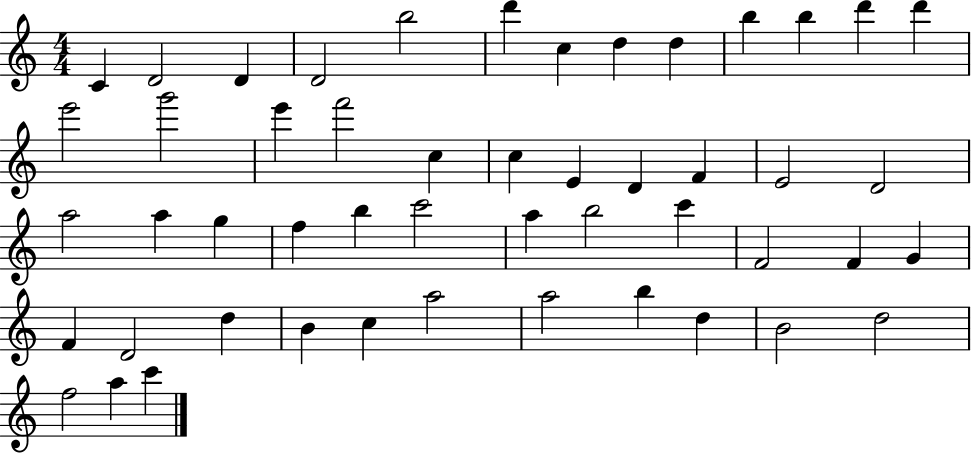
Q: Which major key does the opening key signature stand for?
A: C major